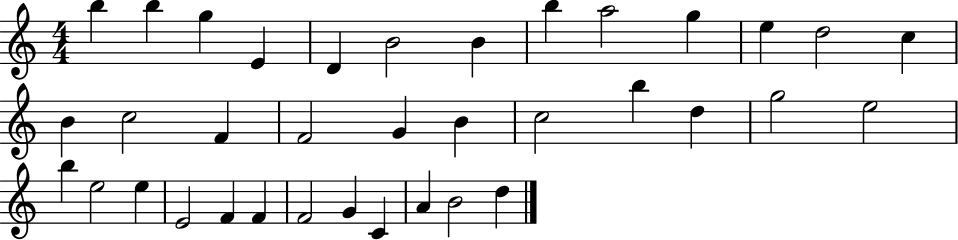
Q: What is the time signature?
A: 4/4